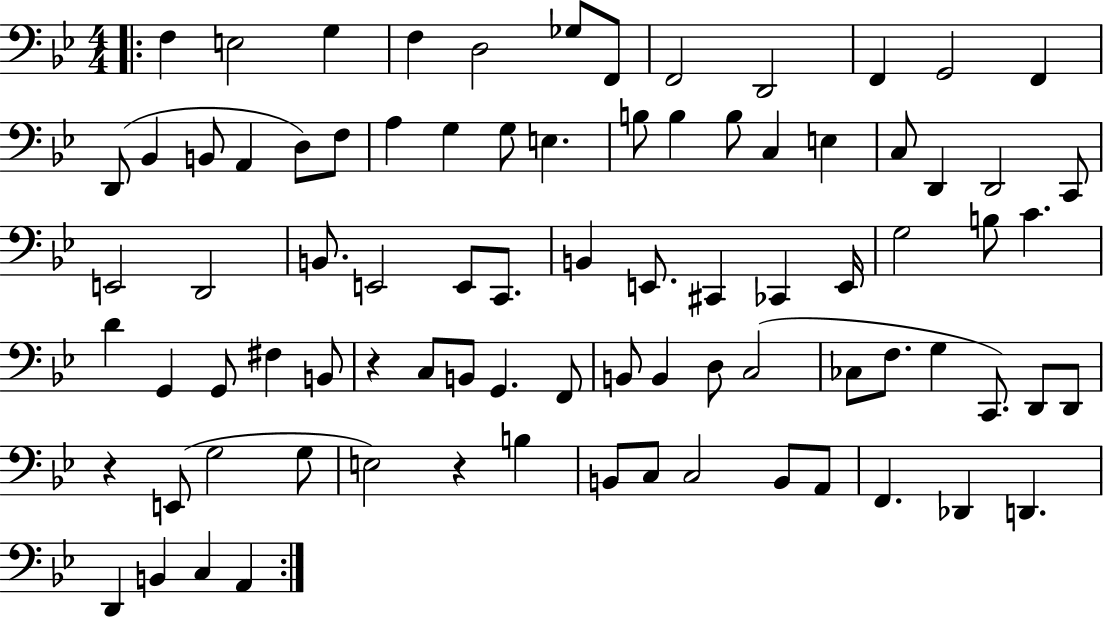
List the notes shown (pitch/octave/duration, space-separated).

F3/q E3/h G3/q F3/q D3/h Gb3/e F2/e F2/h D2/h F2/q G2/h F2/q D2/e Bb2/q B2/e A2/q D3/e F3/e A3/q G3/q G3/e E3/q. B3/e B3/q B3/e C3/q E3/q C3/e D2/q D2/h C2/e E2/h D2/h B2/e. E2/h E2/e C2/e. B2/q E2/e. C#2/q Cb2/q E2/s G3/h B3/e C4/q. D4/q G2/q G2/e F#3/q B2/e R/q C3/e B2/e G2/q. F2/e B2/e B2/q D3/e C3/h Cb3/e F3/e. G3/q C2/e. D2/e D2/e R/q E2/e G3/h G3/e E3/h R/q B3/q B2/e C3/e C3/h B2/e A2/e F2/q. Db2/q D2/q. D2/q B2/q C3/q A2/q